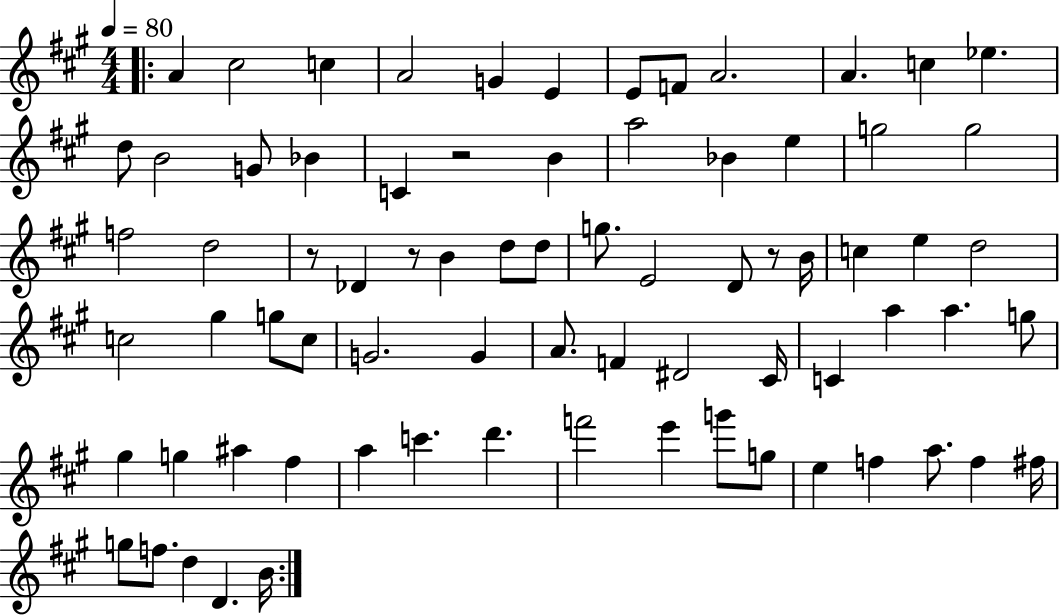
{
  \clef treble
  \numericTimeSignature
  \time 4/4
  \key a \major
  \tempo 4 = 80
  \repeat volta 2 { \bar ".|:" a'4 cis''2 c''4 | a'2 g'4 e'4 | e'8 f'8 a'2. | a'4. c''4 ees''4. | \break d''8 b'2 g'8 bes'4 | c'4 r2 b'4 | a''2 bes'4 e''4 | g''2 g''2 | \break f''2 d''2 | r8 des'4 r8 b'4 d''8 d''8 | g''8. e'2 d'8 r8 b'16 | c''4 e''4 d''2 | \break c''2 gis''4 g''8 c''8 | g'2. g'4 | a'8. f'4 dis'2 cis'16 | c'4 a''4 a''4. g''8 | \break gis''4 g''4 ais''4 fis''4 | a''4 c'''4. d'''4. | f'''2 e'''4 g'''8 g''8 | e''4 f''4 a''8. f''4 fis''16 | \break g''8 f''8. d''4 d'4. b'16 | }
}